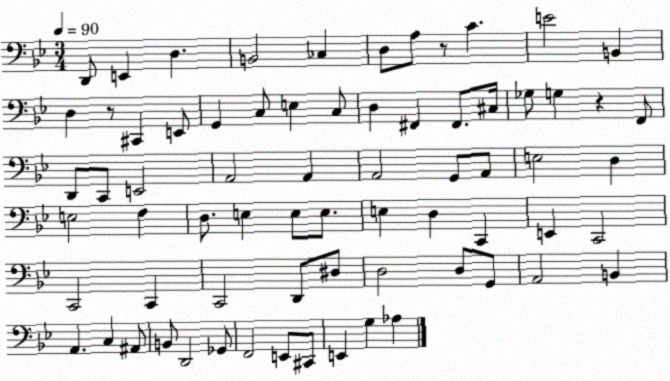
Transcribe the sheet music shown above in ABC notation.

X:1
T:
M:3/4
L:1/8
Q:1/4=90
K:Bb clef=bass
D,, =E,,2 D,3 | =B,,4 _C,2 | D, A, z C3 | =E4 =B,,2 |
D,2 z ^C,,2 =E,, | G,,2 C, =E,2 C, | D,2 ^F,,2 ^F,,3/2 ^C,/2 | _G, =G,2 z2 F,, |
D,, C,, =E,,4 | A,,4 A,,2 | A,,4 G,, A,, | =E,4 D,2 |
=E,4 F,2 | D,3/2 =E,2 =E, =E,3/2 | =E,2 D,2 C,,2 | =E,,2 C,,4 |
C,,4 C,,2 | C,,4 D,, ^D, | D,4 D, G,, | A,,4 =B,,2 |
A,,3 C,2 ^A,, | =B,, D,,4 _G,, | F,,4 =E,, ^C,, | =E,,2 G,2 _A,2 |]